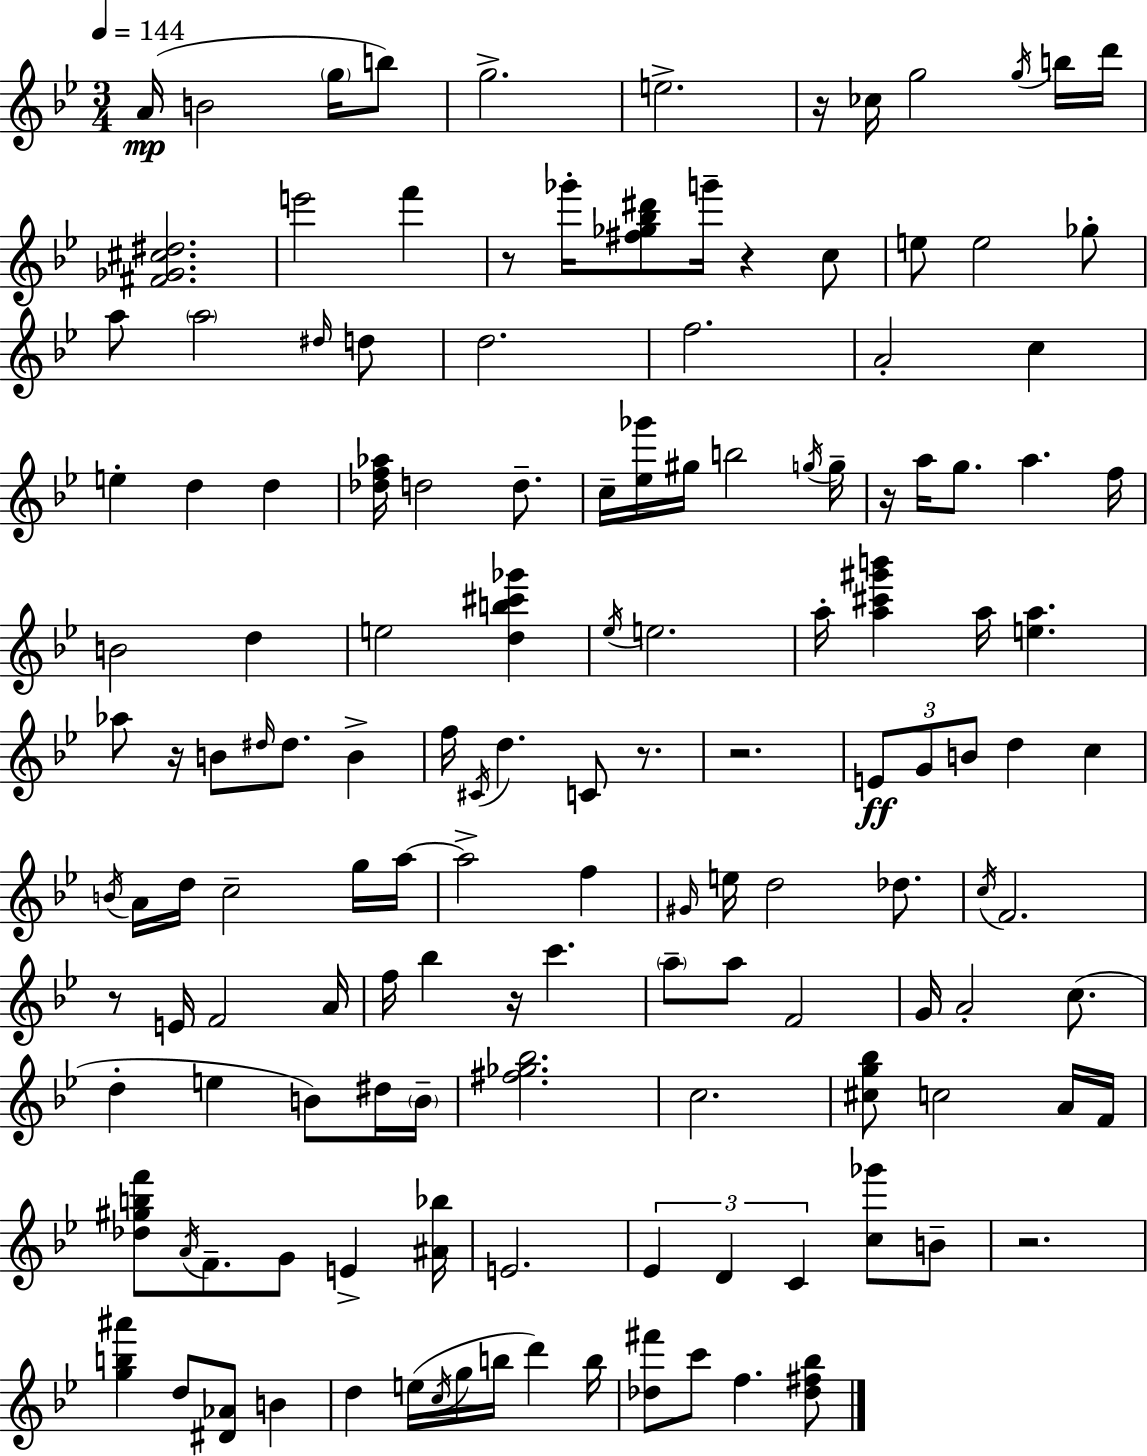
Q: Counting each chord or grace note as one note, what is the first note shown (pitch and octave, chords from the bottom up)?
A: A4